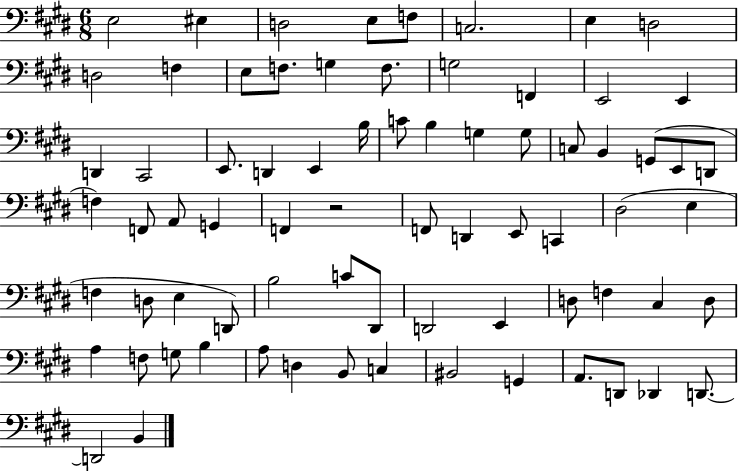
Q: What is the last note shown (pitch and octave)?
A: B2